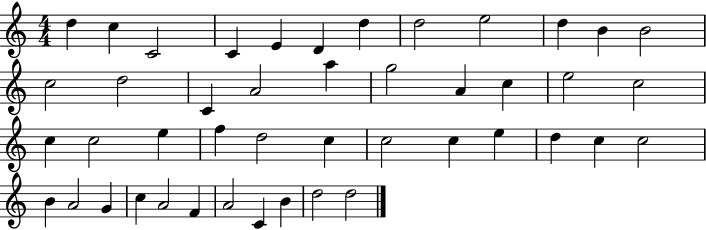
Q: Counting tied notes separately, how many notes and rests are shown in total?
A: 45